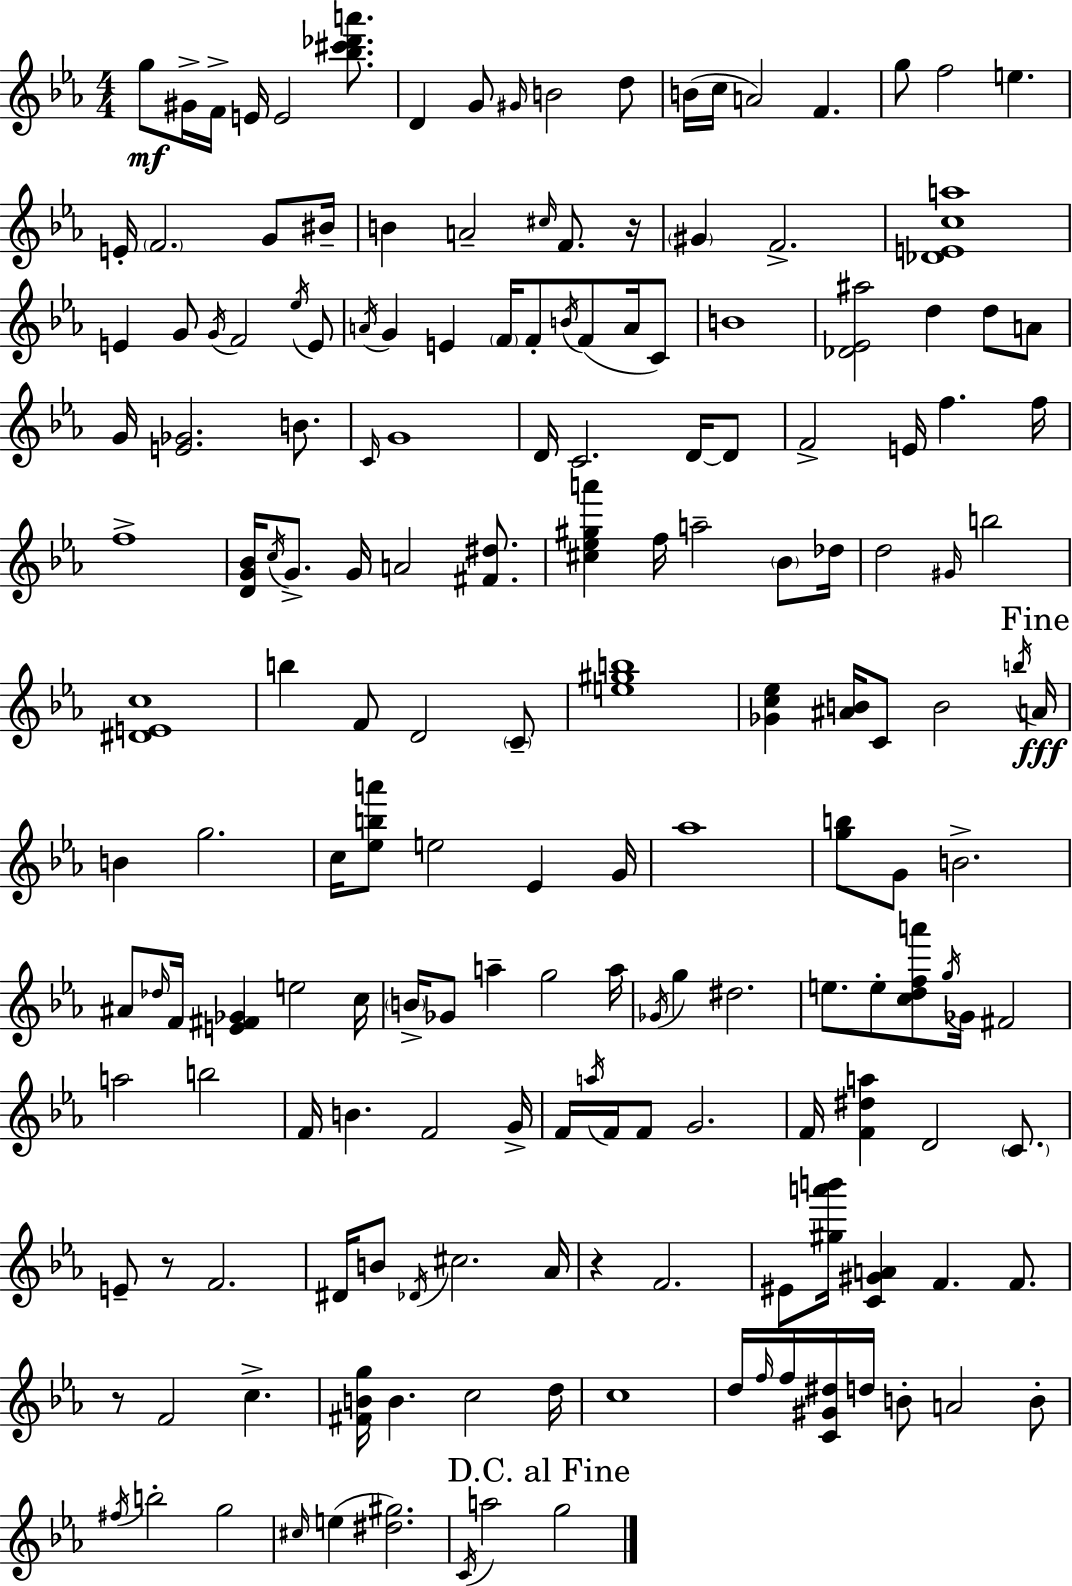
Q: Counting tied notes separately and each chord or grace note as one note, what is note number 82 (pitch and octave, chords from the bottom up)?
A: C4